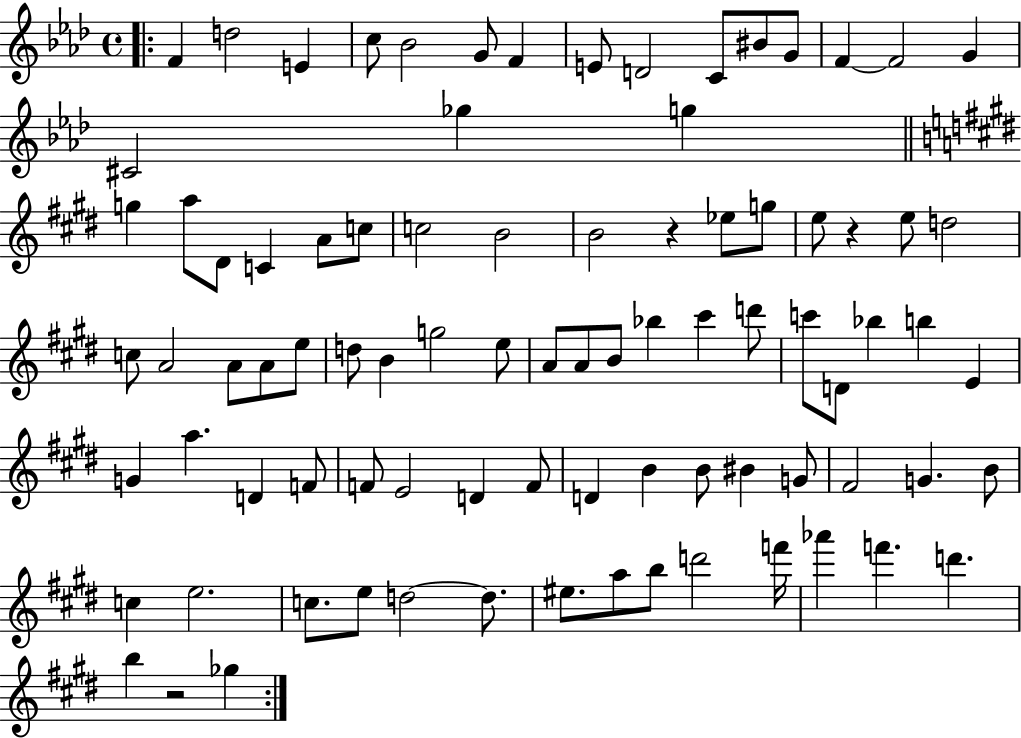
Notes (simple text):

F4/q D5/h E4/q C5/e Bb4/h G4/e F4/q E4/e D4/h C4/e B#4/e G4/e F4/q F4/h G4/q C#4/h Gb5/q G5/q G5/q A5/e D#4/e C4/q A4/e C5/e C5/h B4/h B4/h R/q Eb5/e G5/e E5/e R/q E5/e D5/h C5/e A4/h A4/e A4/e E5/e D5/e B4/q G5/h E5/e A4/e A4/e B4/e Bb5/q C#6/q D6/e C6/e D4/e Bb5/q B5/q E4/q G4/q A5/q. D4/q F4/e F4/e E4/h D4/q F4/e D4/q B4/q B4/e B#4/q G4/e F#4/h G4/q. B4/e C5/q E5/h. C5/e. E5/e D5/h D5/e. E#5/e. A5/e B5/e D6/h F6/s Ab6/q F6/q. D6/q. B5/q R/h Gb5/q